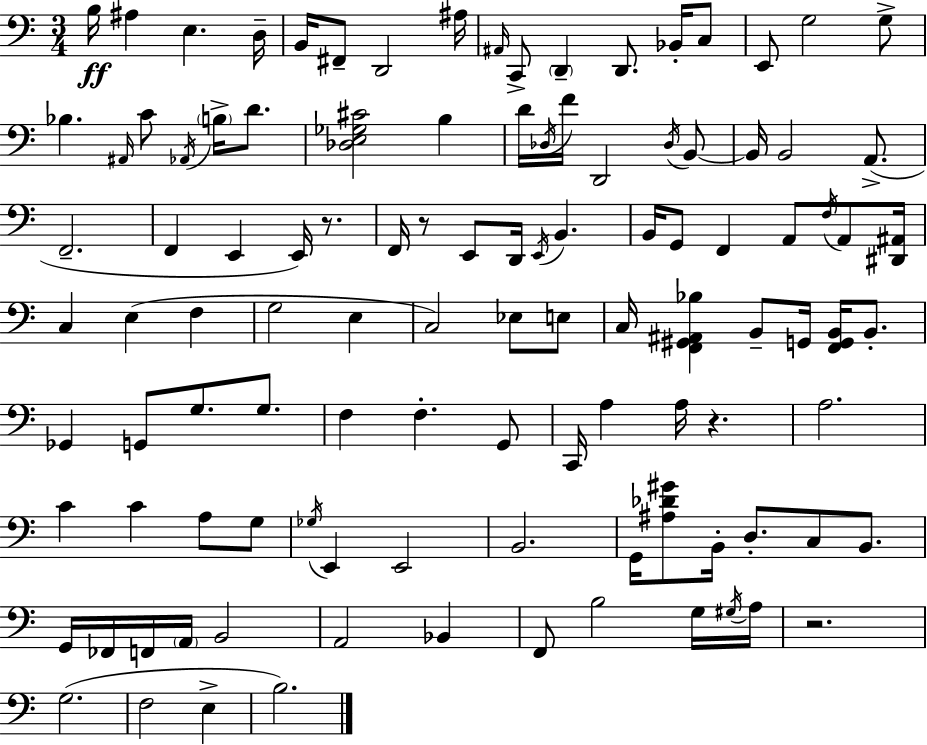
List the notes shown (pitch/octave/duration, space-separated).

B3/s A#3/q E3/q. D3/s B2/s F#2/e D2/h A#3/s {A#2/s} C2/e D2/q D2/e. Bb2/s C3/e E2/e G3/h G3/e Bb3/q. {A#2/s} C4/e {Ab2/s} B3/s D4/e. [Db3,E3,Gb3,C#4]/h B3/q D4/s {Db3/s} F4/s D2/h {Db3/s} B2/e B2/s B2/h A2/e. F2/h. F2/q E2/q E2/s R/e. F2/s R/e E2/e D2/s {E2/s} B2/q. B2/s G2/e F2/q A2/e {F3/s} A2/e [D#2,A#2]/s C3/q E3/q F3/q G3/h E3/q C3/h Eb3/e E3/e C3/s [F2,G#2,A#2,Bb3]/q B2/e G2/s [F2,G2,B2]/s B2/e. Gb2/q G2/e G3/e. G3/e. F3/q F3/q. G2/e C2/s A3/q A3/s R/q. A3/h. C4/q C4/q A3/e G3/e {Gb3/s} E2/q E2/h B2/h. G2/s [A#3,Db4,G#4]/e B2/s D3/e. C3/e B2/e. G2/s Fb2/s F2/s A2/s B2/h A2/h Bb2/q F2/e B3/h G3/s {G#3/s} A3/s R/h. G3/h. F3/h E3/q B3/h.